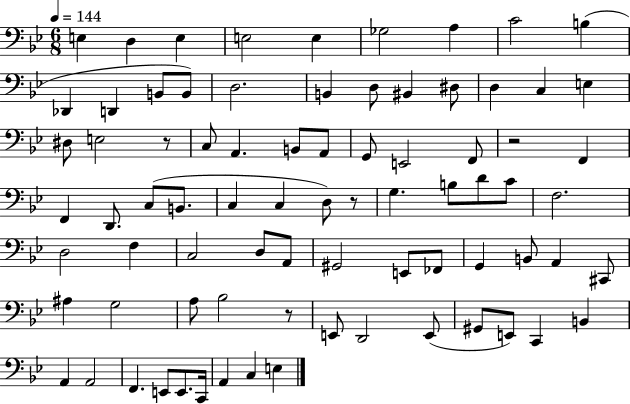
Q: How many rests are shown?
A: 4